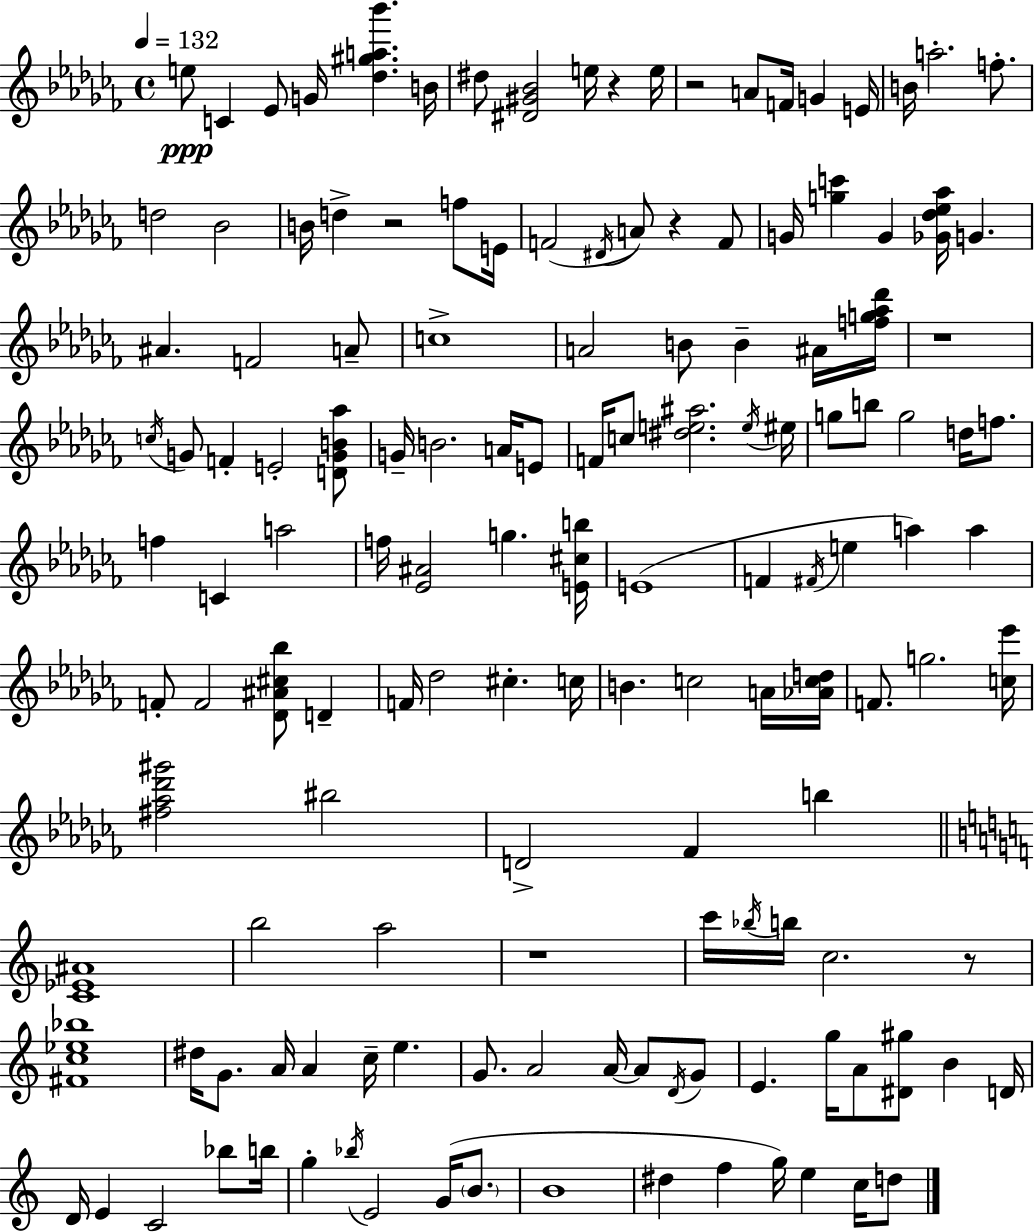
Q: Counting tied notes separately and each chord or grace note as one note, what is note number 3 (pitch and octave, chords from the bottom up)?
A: Eb4